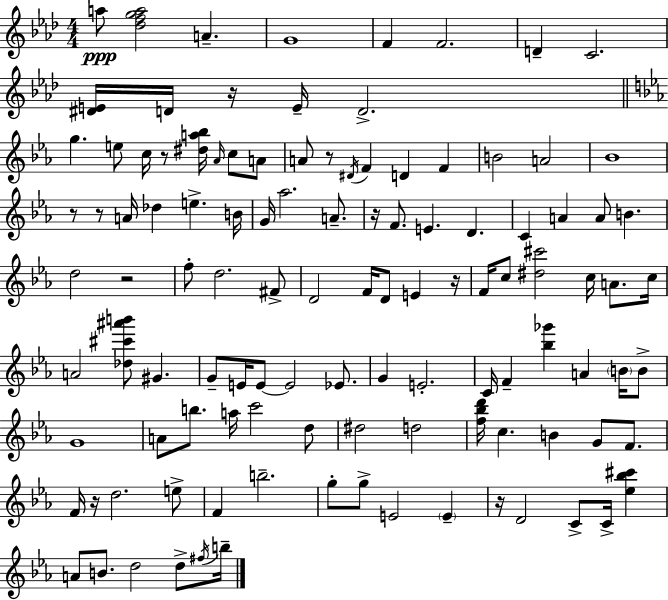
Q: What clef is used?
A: treble